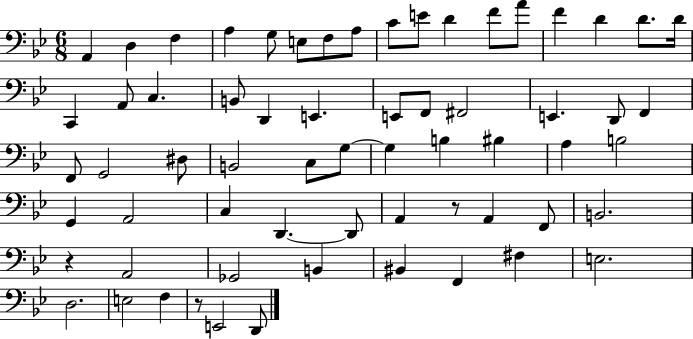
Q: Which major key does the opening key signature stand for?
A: Bb major